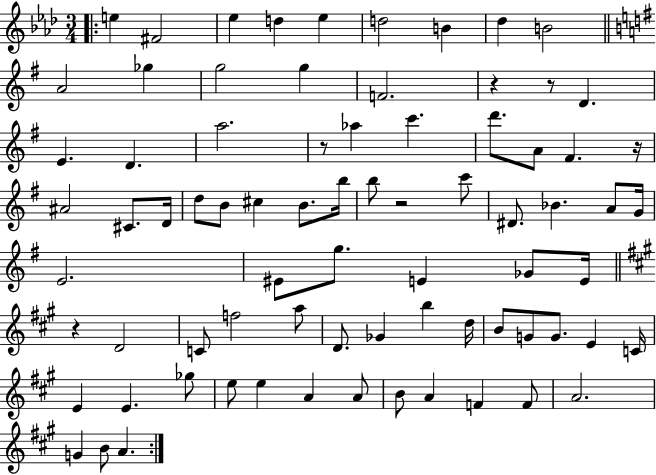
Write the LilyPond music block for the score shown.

{
  \clef treble
  \numericTimeSignature
  \time 3/4
  \key aes \major
  \repeat volta 2 { \bar ".|:" e''4 fis'2 | ees''4 d''4 ees''4 | d''2 b'4 | des''4 b'2 | \break \bar "||" \break \key g \major a'2 ges''4 | g''2 g''4 | f'2. | r4 r8 d'4. | \break e'4. d'4. | a''2. | r8 aes''4 c'''4. | d'''8. a'8 fis'4. r16 | \break ais'2 cis'8. d'16 | d''8 b'8 cis''4 b'8. b''16 | b''8 r2 c'''8 | dis'8. bes'4. a'8 g'16 | \break e'2. | eis'8 g''8. e'4 ges'8 e'16 | \bar "||" \break \key a \major r4 d'2 | c'8 f''2 a''8 | d'8. ges'4 b''4 d''16 | b'8 g'8 g'8. e'4 c'16 | \break e'4 e'4. ges''8 | e''8 e''4 a'4 a'8 | b'8 a'4 f'4 f'8 | a'2. | \break g'4 b'8 a'4. | }
}